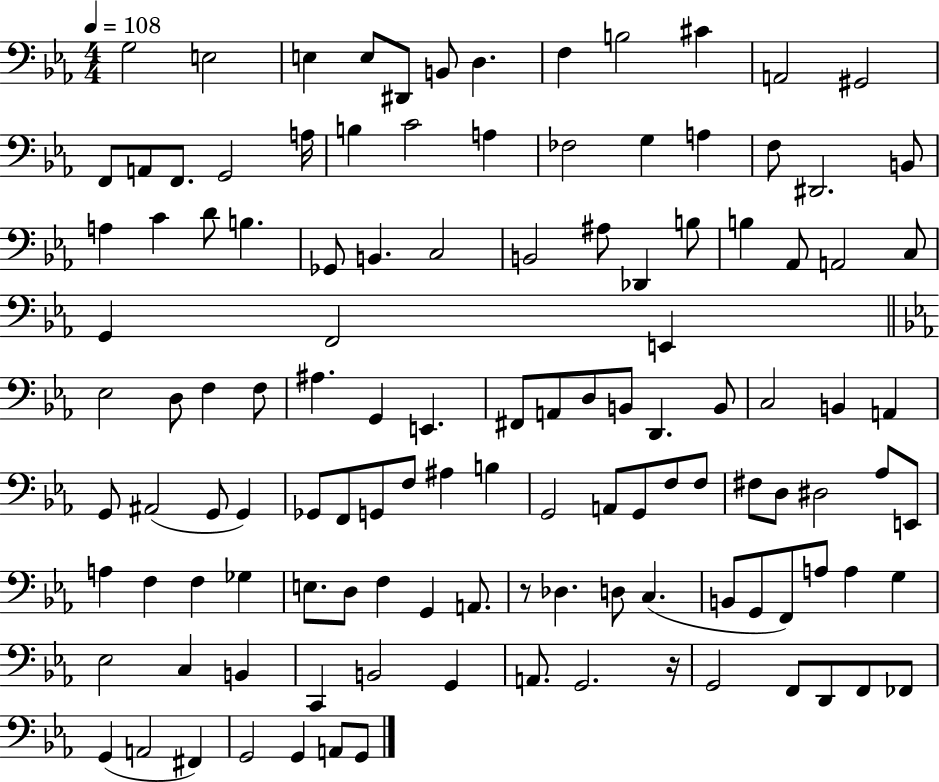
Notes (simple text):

G3/h E3/h E3/q E3/e D#2/e B2/e D3/q. F3/q B3/h C#4/q A2/h G#2/h F2/e A2/e F2/e. G2/h A3/s B3/q C4/h A3/q Fb3/h G3/q A3/q F3/e D#2/h. B2/e A3/q C4/q D4/e B3/q. Gb2/e B2/q. C3/h B2/h A#3/e Db2/q B3/e B3/q Ab2/e A2/h C3/e G2/q F2/h E2/q Eb3/h D3/e F3/q F3/e A#3/q. G2/q E2/q. F#2/e A2/e D3/e B2/e D2/q. B2/e C3/h B2/q A2/q G2/e A#2/h G2/e G2/q Gb2/e F2/e G2/e F3/e A#3/q B3/q G2/h A2/e G2/e F3/e F3/e F#3/e D3/e D#3/h Ab3/e E2/e A3/q F3/q F3/q Gb3/q E3/e. D3/e F3/q G2/q A2/e. R/e Db3/q. D3/e C3/q. B2/e G2/e F2/e A3/e A3/q G3/q Eb3/h C3/q B2/q C2/q B2/h G2/q A2/e. G2/h. R/s G2/h F2/e D2/e F2/e Fb2/e G2/q A2/h F#2/q G2/h G2/q A2/e G2/e